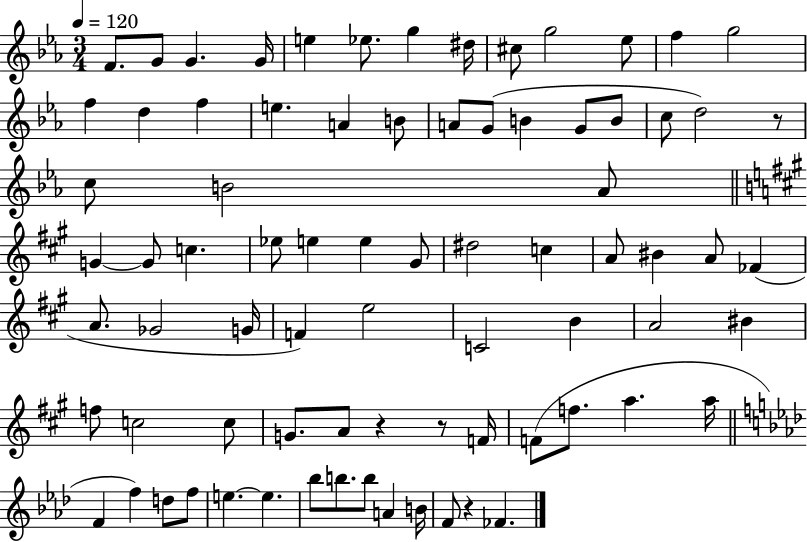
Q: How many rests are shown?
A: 4